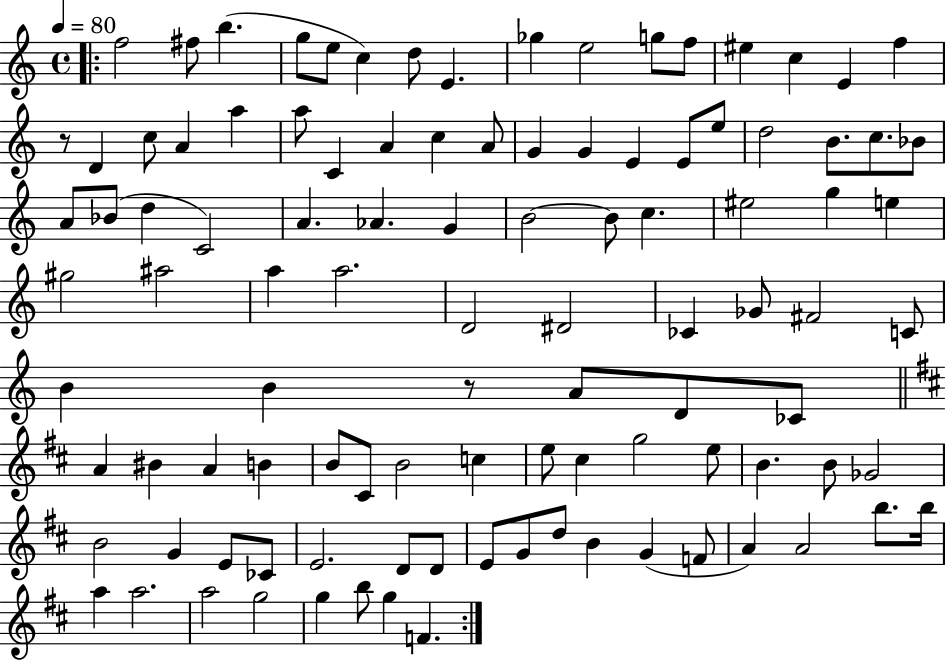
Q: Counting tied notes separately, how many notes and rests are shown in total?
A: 104